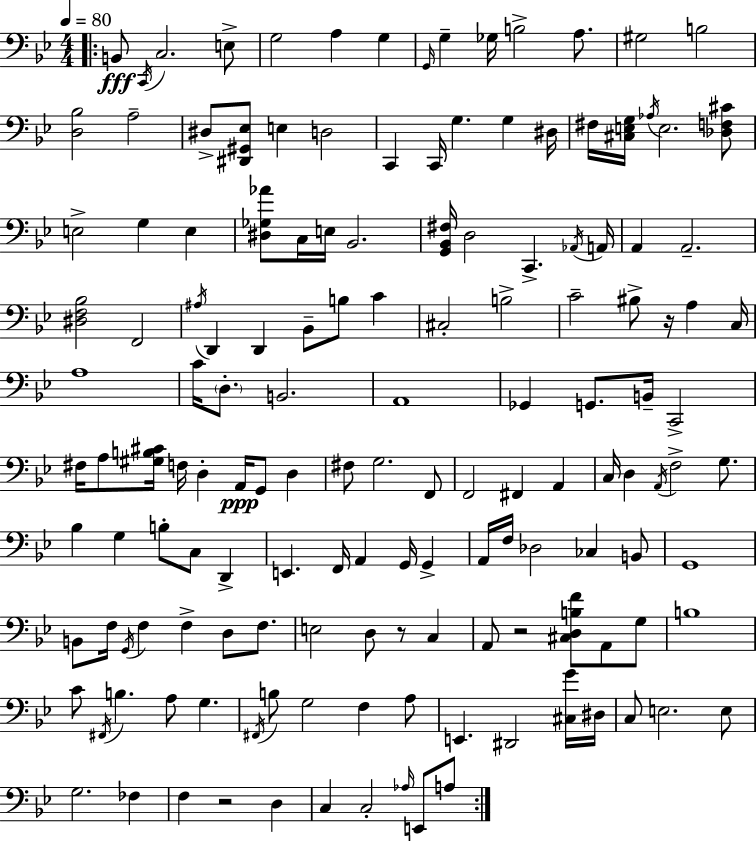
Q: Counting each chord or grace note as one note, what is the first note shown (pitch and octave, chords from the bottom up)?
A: B2